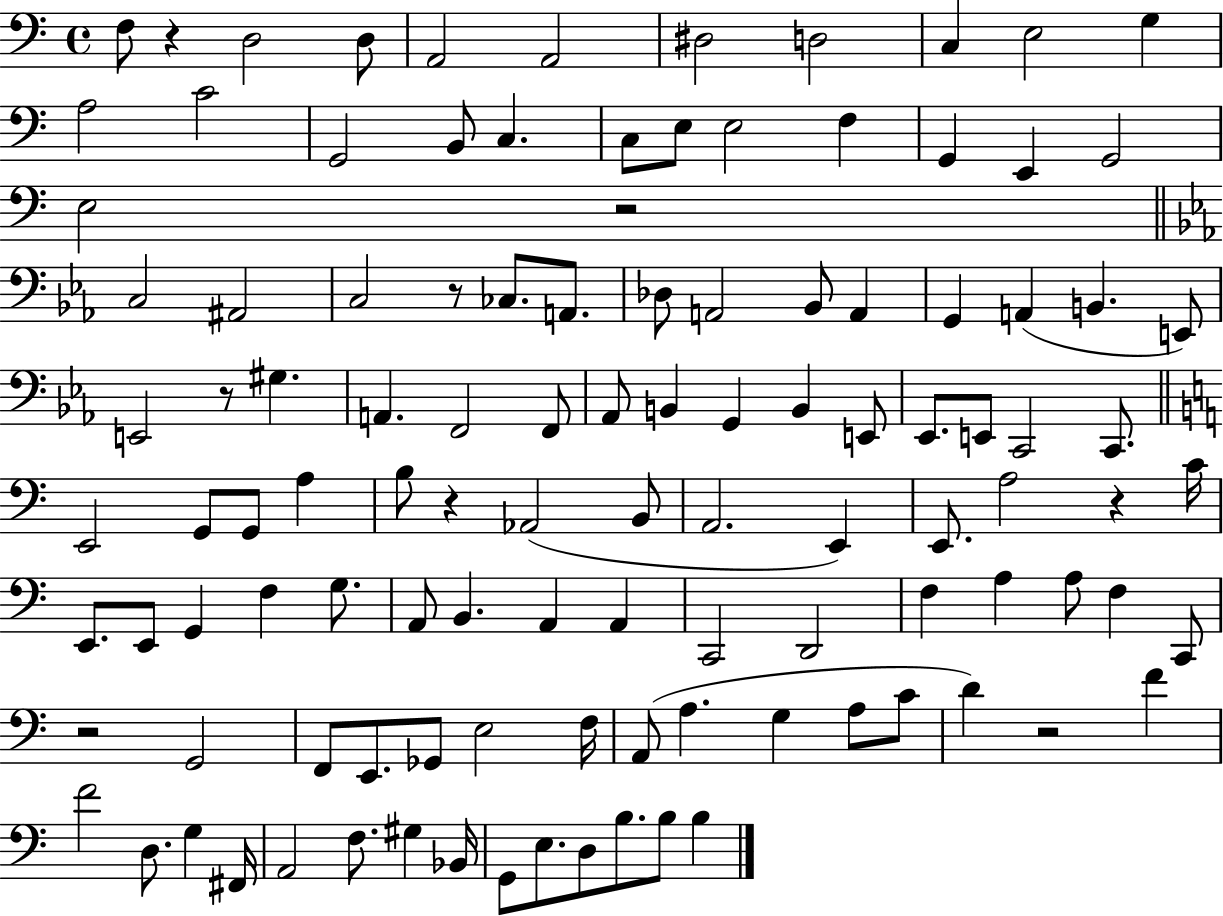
F3/e R/q D3/h D3/e A2/h A2/h D#3/h D3/h C3/q E3/h G3/q A3/h C4/h G2/h B2/e C3/q. C3/e E3/e E3/h F3/q G2/q E2/q G2/h E3/h R/h C3/h A#2/h C3/h R/e Cb3/e. A2/e. Db3/e A2/h Bb2/e A2/q G2/q A2/q B2/q. E2/e E2/h R/e G#3/q. A2/q. F2/h F2/e Ab2/e B2/q G2/q B2/q E2/e Eb2/e. E2/e C2/h C2/e. E2/h G2/e G2/e A3/q B3/e R/q Ab2/h B2/e A2/h. E2/q E2/e. A3/h R/q C4/s E2/e. E2/e G2/q F3/q G3/e. A2/e B2/q. A2/q A2/q C2/h D2/h F3/q A3/q A3/e F3/q C2/e R/h G2/h F2/e E2/e. Gb2/e E3/h F3/s A2/e A3/q. G3/q A3/e C4/e D4/q R/h F4/q F4/h D3/e. G3/q F#2/s A2/h F3/e. G#3/q Bb2/s G2/e E3/e. D3/e B3/e. B3/e B3/q